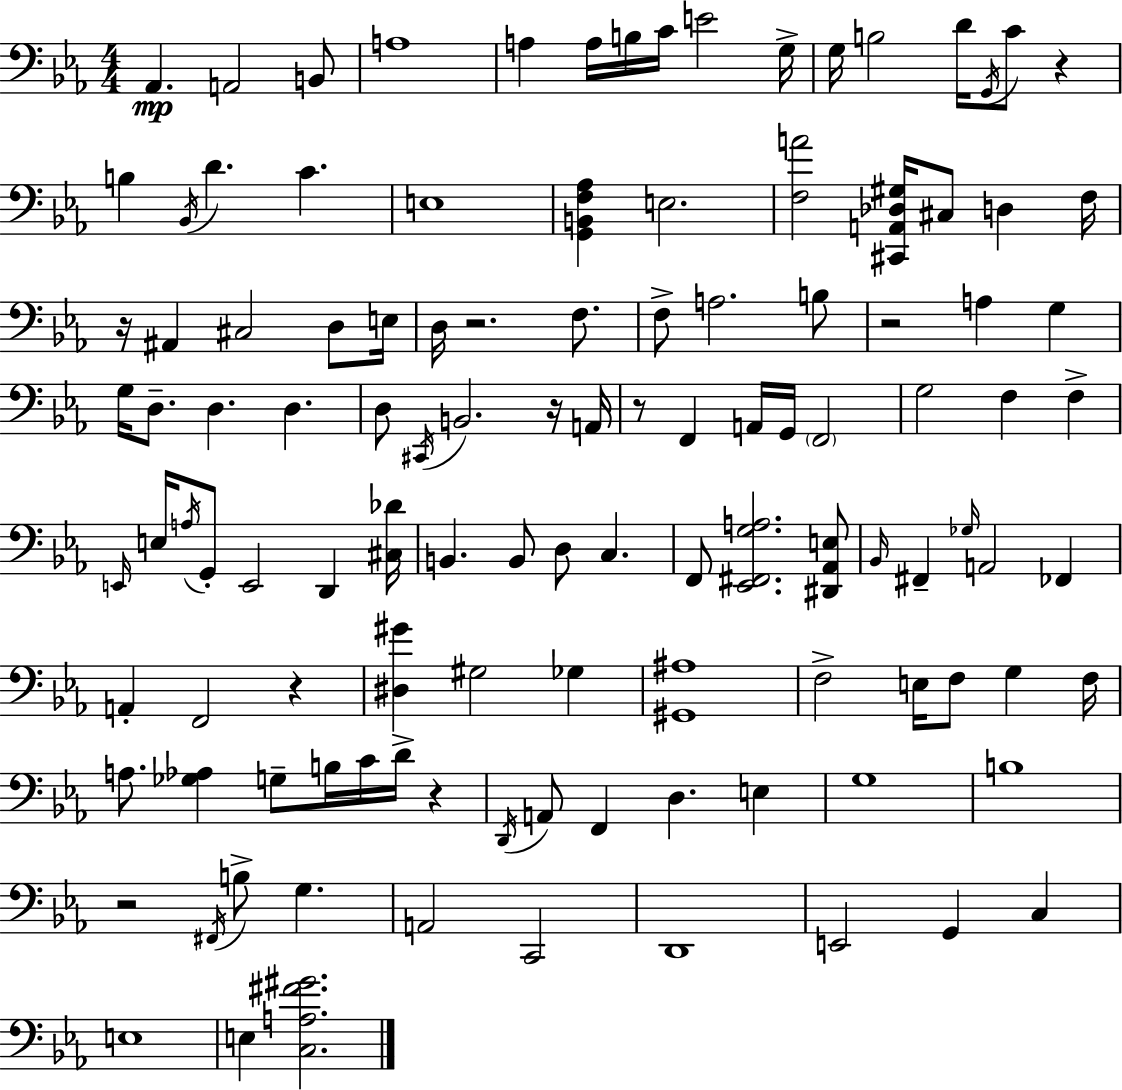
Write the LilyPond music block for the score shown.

{
  \clef bass
  \numericTimeSignature
  \time 4/4
  \key c \minor
  aes,4.\mp a,2 b,8 | a1 | a4 a16 b16 c'16 e'2 g16-> | g16 b2 d'16 \acciaccatura { g,16 } c'8 r4 | \break b4 \acciaccatura { bes,16 } d'4. c'4. | e1 | <g, b, f aes>4 e2. | <f a'>2 <cis, a, des gis>16 cis8 d4 f16 | \break r16 ais,4 cis2 d8 e16 | d16 r2. f8. | f8-> a2. b8 | r2 a4 g4 | \break g16 d8.-- d4. d4. | d8 \acciaccatura { cis,16 } b,2. r16 a,16 | r8 f,4 a,16 g,16 \parenthesize f,2 | g2 f4 f4-> | \break \grace { e,16 } e16 \acciaccatura { a16 } g,8-. e,2 d,4 <cis des'>16 | b,4. b,8 d8 c4. | f,8 <ees, fis, g a>2. <dis, aes, e>8 | \grace { bes,16 } fis,4-- \grace { ges16 } a,2 fes,4 | \break a,4-. f,2 r4 | <dis gis'>4 gis2 ges4 | <gis, ais>1 | f2-> e16 f8 g4 f16 | \break a8. <ges aes>4 g8-- b16 c'16 d'16-> r4 | \acciaccatura { d,16 } a,8 f,4 d4. e4 | g1 | b1 | \break r2 \acciaccatura { fis,16 } b8-> g4. | a,2 c,2 | d,1 | e,2 g,4 c4 | \break e1 | e4 <c a fis' gis'>2. | \bar "|."
}